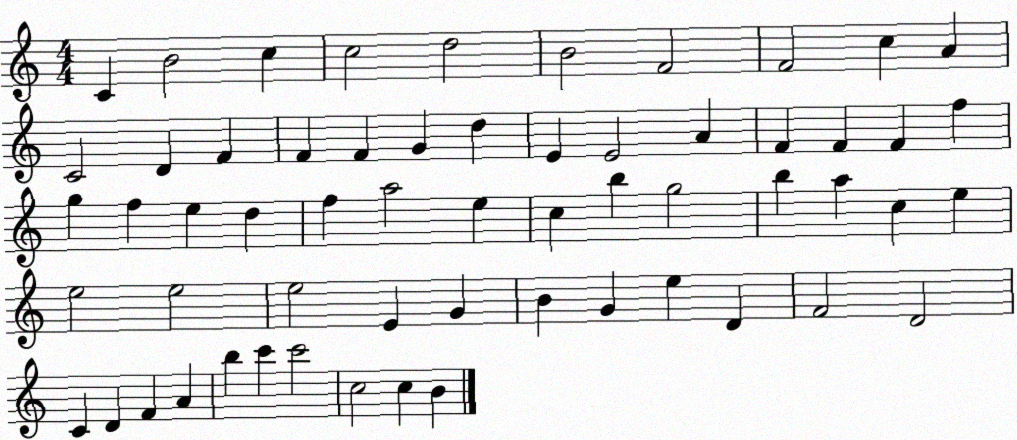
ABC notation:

X:1
T:
M:4/4
L:1/8
K:C
C2 B4 c2 | c4 d4 | B4 F4 | F4 c2 A2 |
C4 D2 F2 | F2 F2 G2 d2 | E2 E4 A2 | F2 F2 F2 f2 |
g2 f2 e2 d2 | f2 a4 e2 | c2 b2 g4 | b2 a2 c2 e2 |
e4 e4 | e4 E2 G2 | B2 G2 e2 D2 | F4 D4 |
C2 D2 F2 A2 | b2 c'2 c'4 | c4 c2 B2 |]